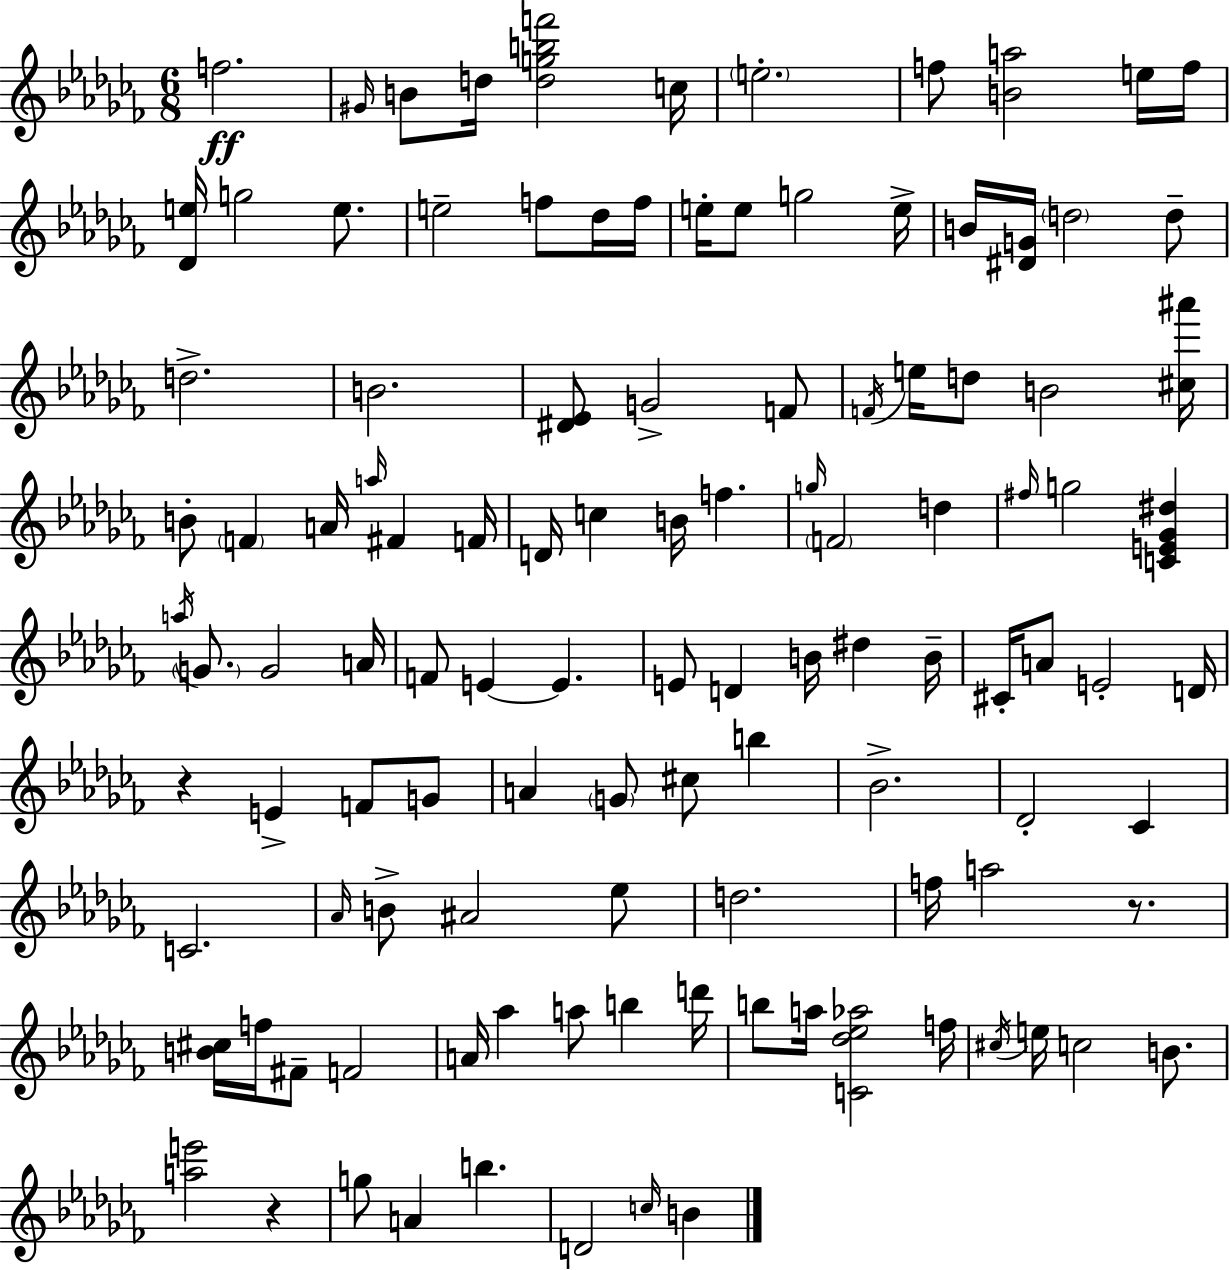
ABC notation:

X:1
T:
M:6/8
L:1/8
K:Abm
!ff!=f6 | {^G/2} =B =d/2 [=d=g=b=f']4 =c/2 | .=e6 | =f [=B=a]4 =e/2 =f/2 |
[D=e]/2 =g4 =e3/2 | !tenuto!=e4 =f d/2 =f/2 | .=e/2 =e =g4 !accent!=e/2 | =B/2 [^D=G]/2 =d4 !tenuto!=d |
!accent!=d6 | =B6 | [^DE] !accent!=G4 =F | {/=F/2} =e/2 =d =B4 [^c^a']/2 |
.=B =F2 =A/2 {=a/2} ^F2 =F/2 | =D/2 =c2 =B/2 =f3 | {=g/2} =F4 =d2 | {^f/2} =g4 [=C=E_G^d]2 |
{/=a/2} =G3/2 =G4 =A/2 | =F =E2- =E3 | =E =D2 =B/2 ^d2 !tenuto!=B/2 | .^C/2 =A .=E4 =D/2 |
z2 !accent!=E2 =F =G | =A2 =G ^c =b2 | !accent!B6 | .D4 C2 |
=C6 | {A/2} !accent!=B ^A4 e | =d6 | =f/2 =a4 z3/2 |
[=B^c]/2 =f/2 !tenuto!^F =F4 | =A/2 _a2 =a =b2 =d'/2 | =b =a/2 [=Cde_a]4 =f/2 | {/^c/2} =e/2 =c4 =B3/2 |
[=a=e']4 z2 | =g =A2 =b3 | =D4 {=c/2} =B2 |]